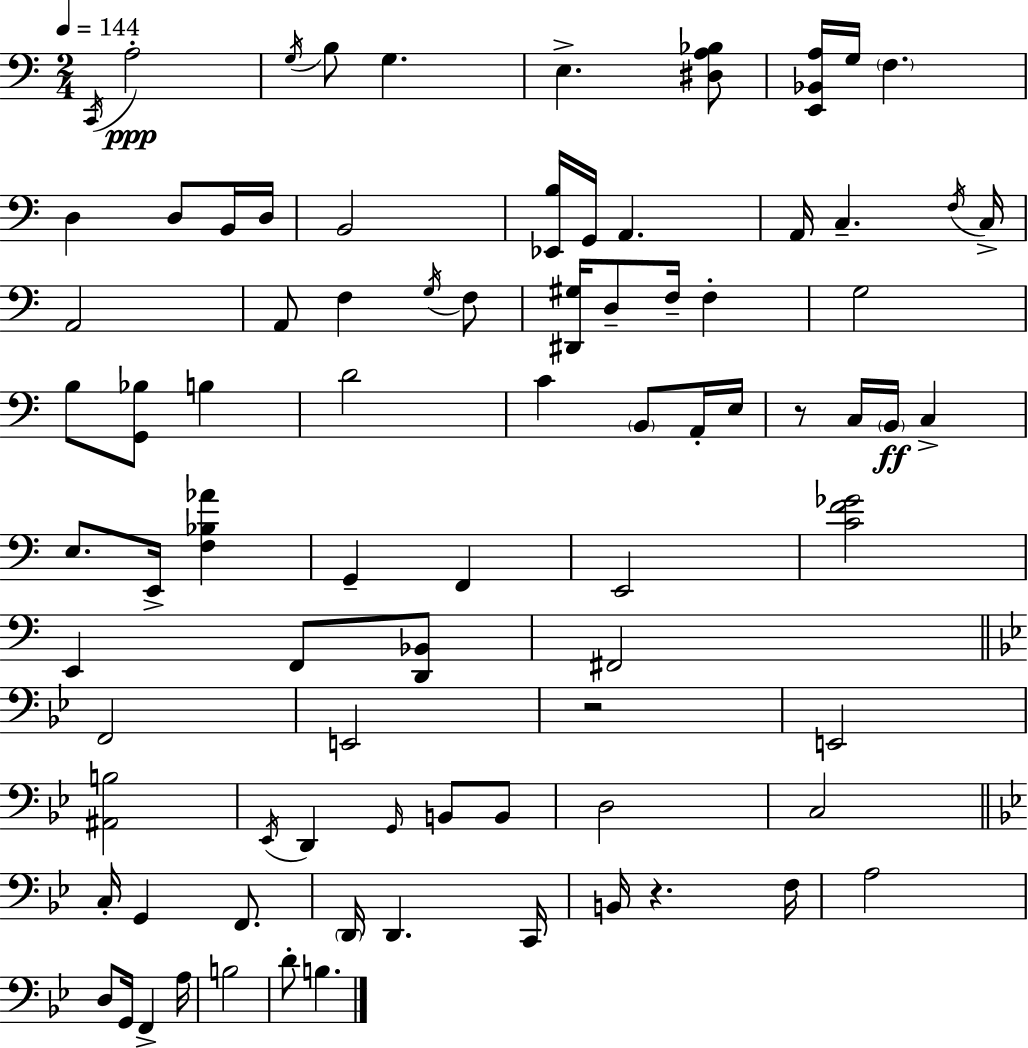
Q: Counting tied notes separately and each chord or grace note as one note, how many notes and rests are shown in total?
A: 84